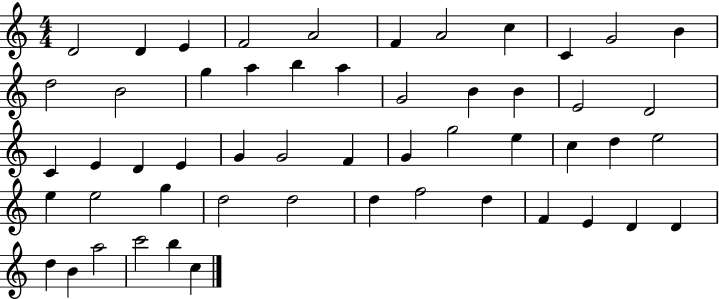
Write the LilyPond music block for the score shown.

{
  \clef treble
  \numericTimeSignature
  \time 4/4
  \key c \major
  d'2 d'4 e'4 | f'2 a'2 | f'4 a'2 c''4 | c'4 g'2 b'4 | \break d''2 b'2 | g''4 a''4 b''4 a''4 | g'2 b'4 b'4 | e'2 d'2 | \break c'4 e'4 d'4 e'4 | g'4 g'2 f'4 | g'4 g''2 e''4 | c''4 d''4 e''2 | \break e''4 e''2 g''4 | d''2 d''2 | d''4 f''2 d''4 | f'4 e'4 d'4 d'4 | \break d''4 b'4 a''2 | c'''2 b''4 c''4 | \bar "|."
}